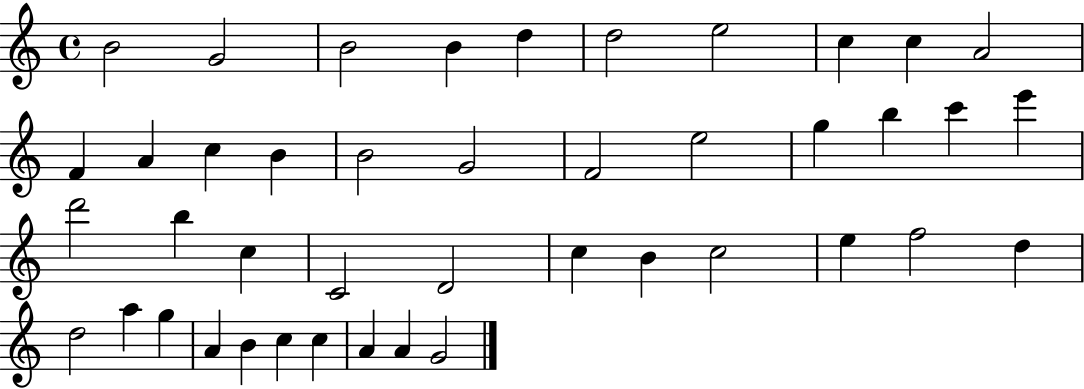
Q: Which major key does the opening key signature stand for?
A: C major